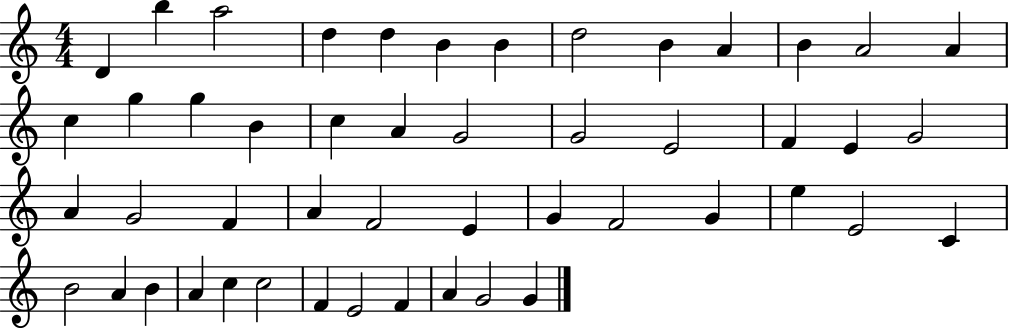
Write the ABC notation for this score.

X:1
T:
M:4/4
L:1/8
K:C
D2 b2 a4 | d2 d2 B2 B2 | d4 B2 A2 | B2 A4 A2 |
c2 g2 g2 B2 | c2 A2 G4 | G4 E4 | F2 E2 G4 |
A2 G4 F2 | A2 F4 E2 | G2 F4 G2 | e2 E4 C2 |
B4 A2 B2 | A2 c2 c4 | F2 E4 F2 | A2 G4 G2 |]